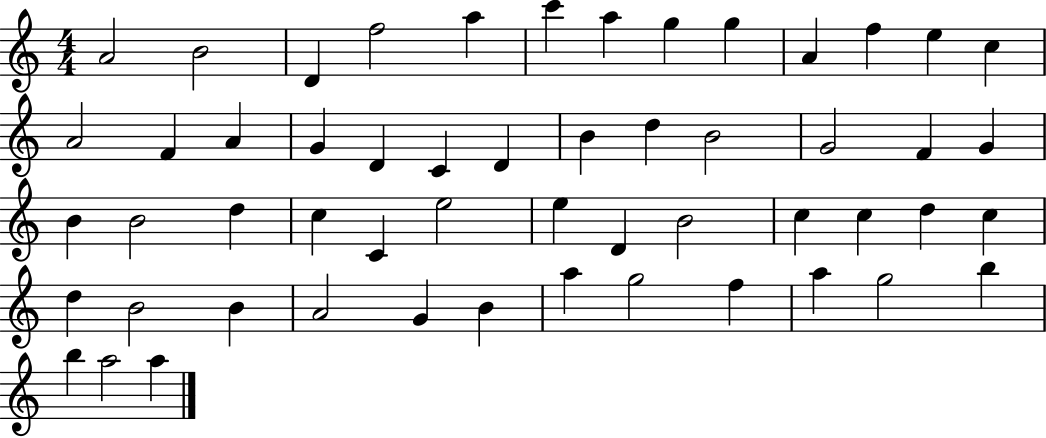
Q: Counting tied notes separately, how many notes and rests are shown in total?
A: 54